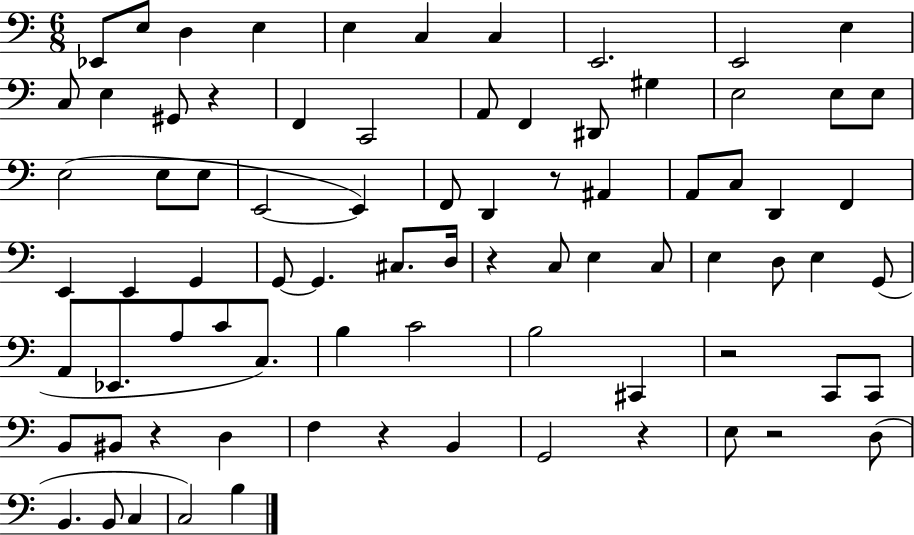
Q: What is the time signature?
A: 6/8